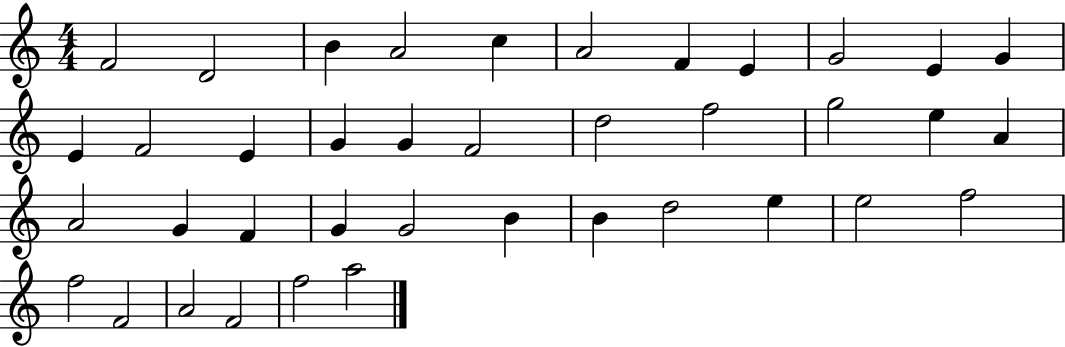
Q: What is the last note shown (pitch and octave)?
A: A5